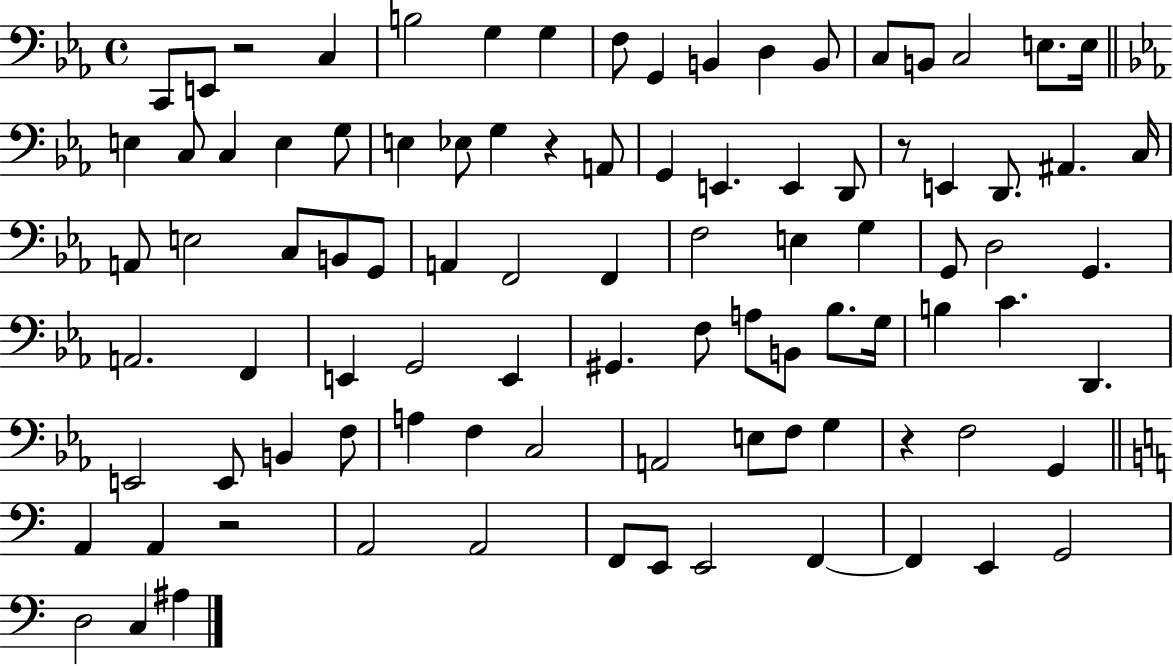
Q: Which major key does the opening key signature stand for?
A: Eb major